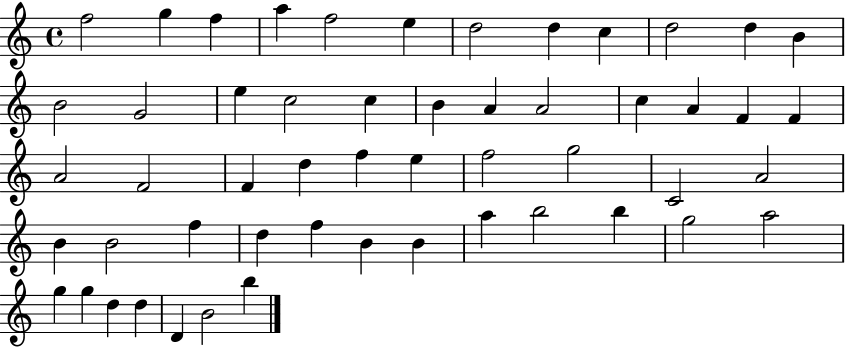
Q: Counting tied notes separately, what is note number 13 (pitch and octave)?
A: B4